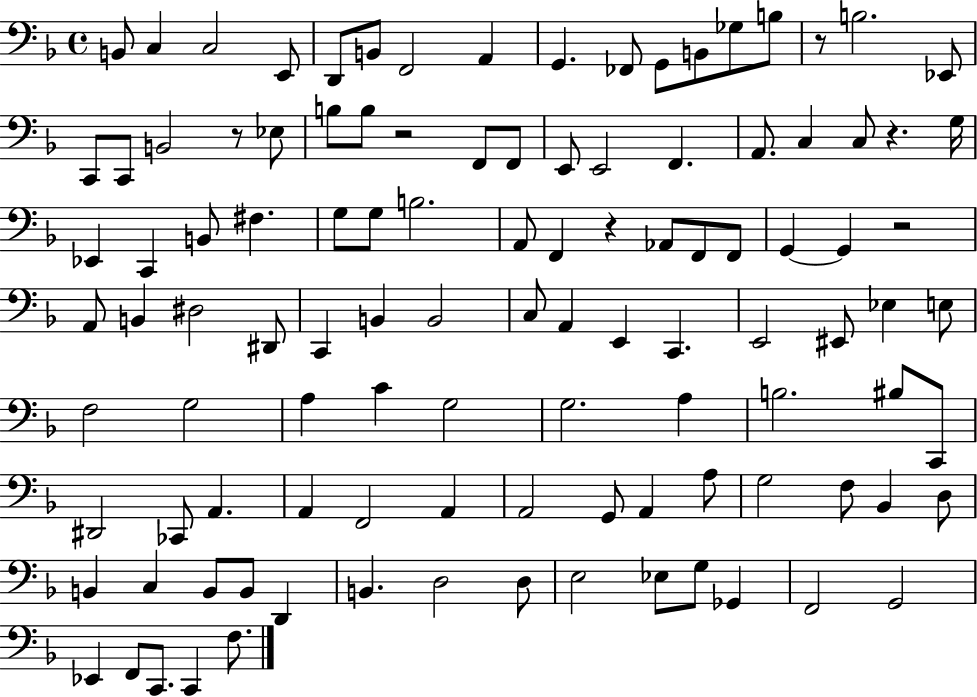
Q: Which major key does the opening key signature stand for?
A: F major